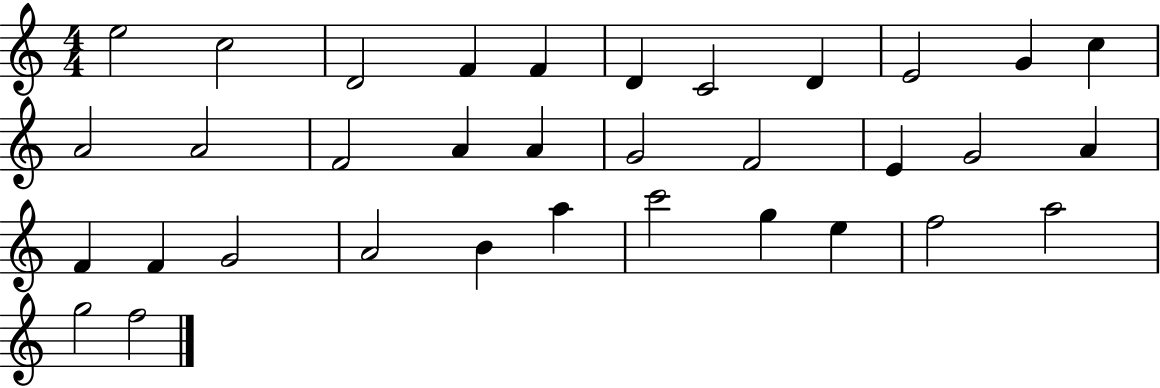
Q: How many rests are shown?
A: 0